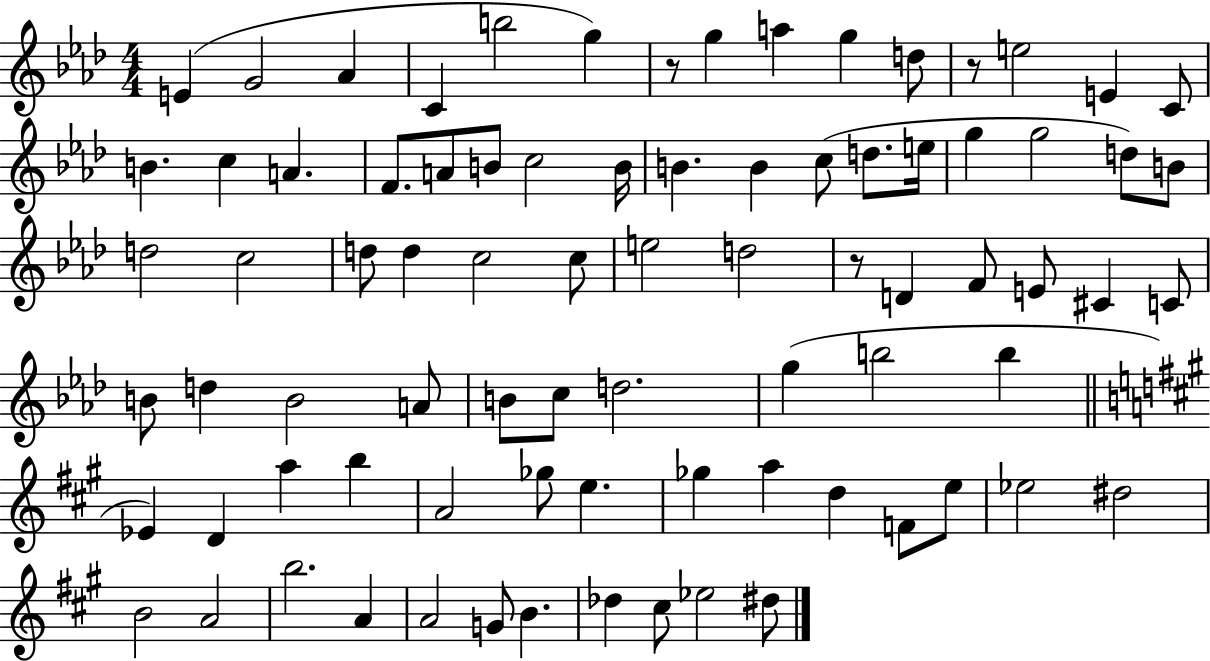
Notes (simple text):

E4/q G4/h Ab4/q C4/q B5/h G5/q R/e G5/q A5/q G5/q D5/e R/e E5/h E4/q C4/e B4/q. C5/q A4/q. F4/e. A4/e B4/e C5/h B4/s B4/q. B4/q C5/e D5/e. E5/s G5/q G5/h D5/e B4/e D5/h C5/h D5/e D5/q C5/h C5/e E5/h D5/h R/e D4/q F4/e E4/e C#4/q C4/e B4/e D5/q B4/h A4/e B4/e C5/e D5/h. G5/q B5/h B5/q Eb4/q D4/q A5/q B5/q A4/h Gb5/e E5/q. Gb5/q A5/q D5/q F4/e E5/e Eb5/h D#5/h B4/h A4/h B5/h. A4/q A4/h G4/e B4/q. Db5/q C#5/e Eb5/h D#5/e